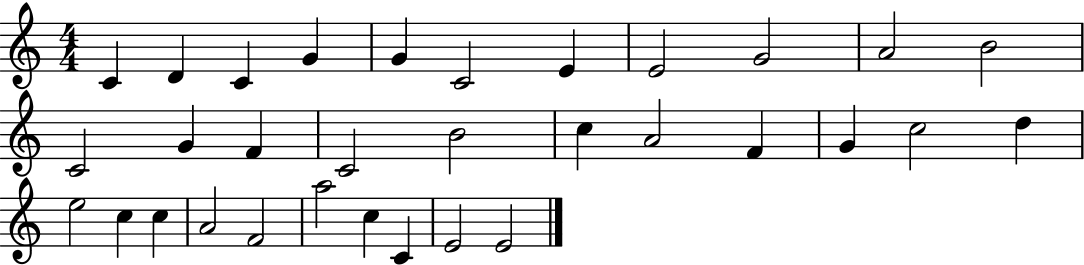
{
  \clef treble
  \numericTimeSignature
  \time 4/4
  \key c \major
  c'4 d'4 c'4 g'4 | g'4 c'2 e'4 | e'2 g'2 | a'2 b'2 | \break c'2 g'4 f'4 | c'2 b'2 | c''4 a'2 f'4 | g'4 c''2 d''4 | \break e''2 c''4 c''4 | a'2 f'2 | a''2 c''4 c'4 | e'2 e'2 | \break \bar "|."
}